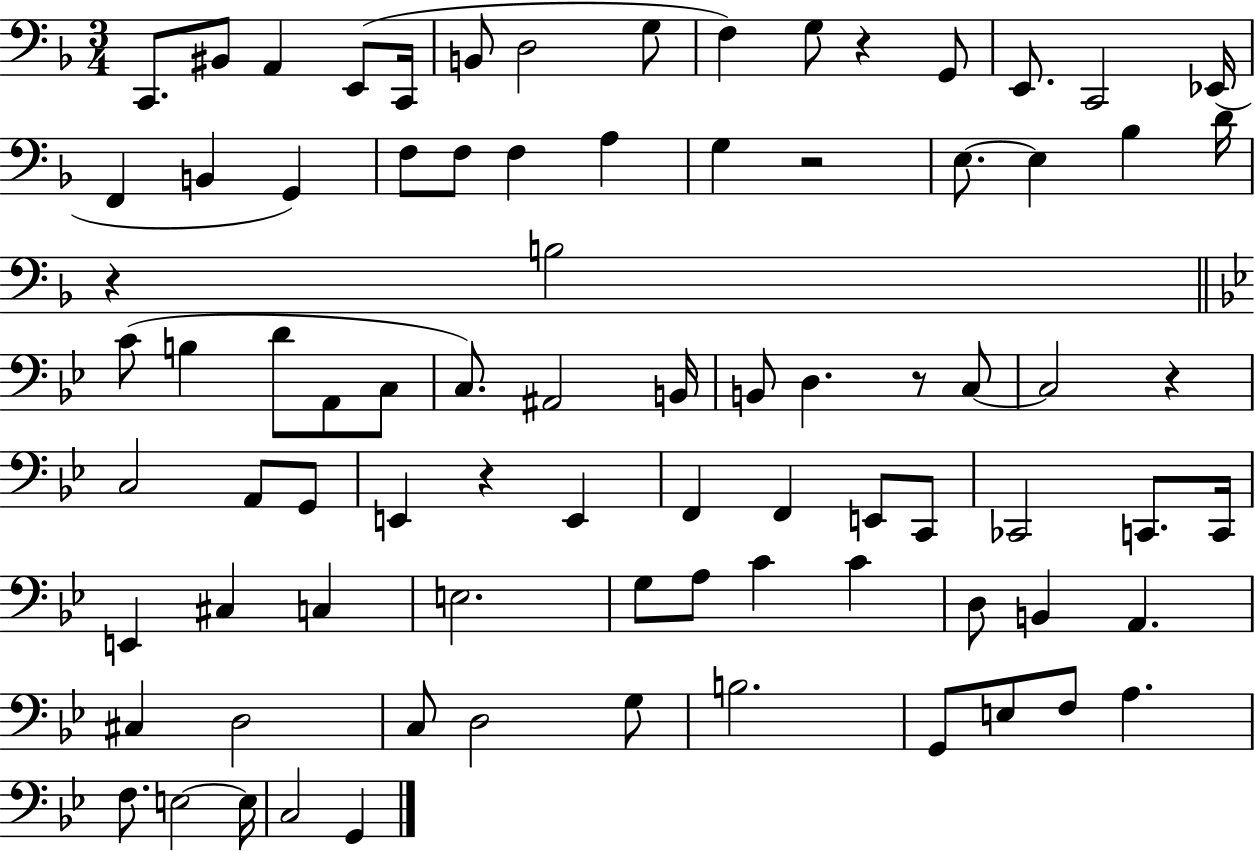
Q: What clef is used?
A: bass